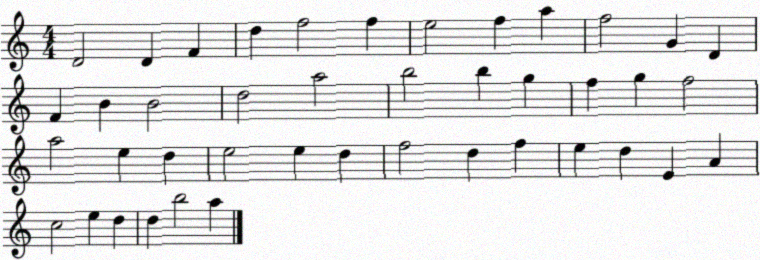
X:1
T:
M:4/4
L:1/8
K:C
D4 D2 F2 | d2 f4 f2 | e4 f2 a2 | f4 G2 D2 |
F2 B2 B4 | d4 a4 | b4 b2 g2 | f2 g2 f4 |
a4 e2 d2 | e4 e2 d2 | f4 d2 f2 | e2 d2 E2 A2 |
c4 e2 d2 | d2 b4 a2 |]